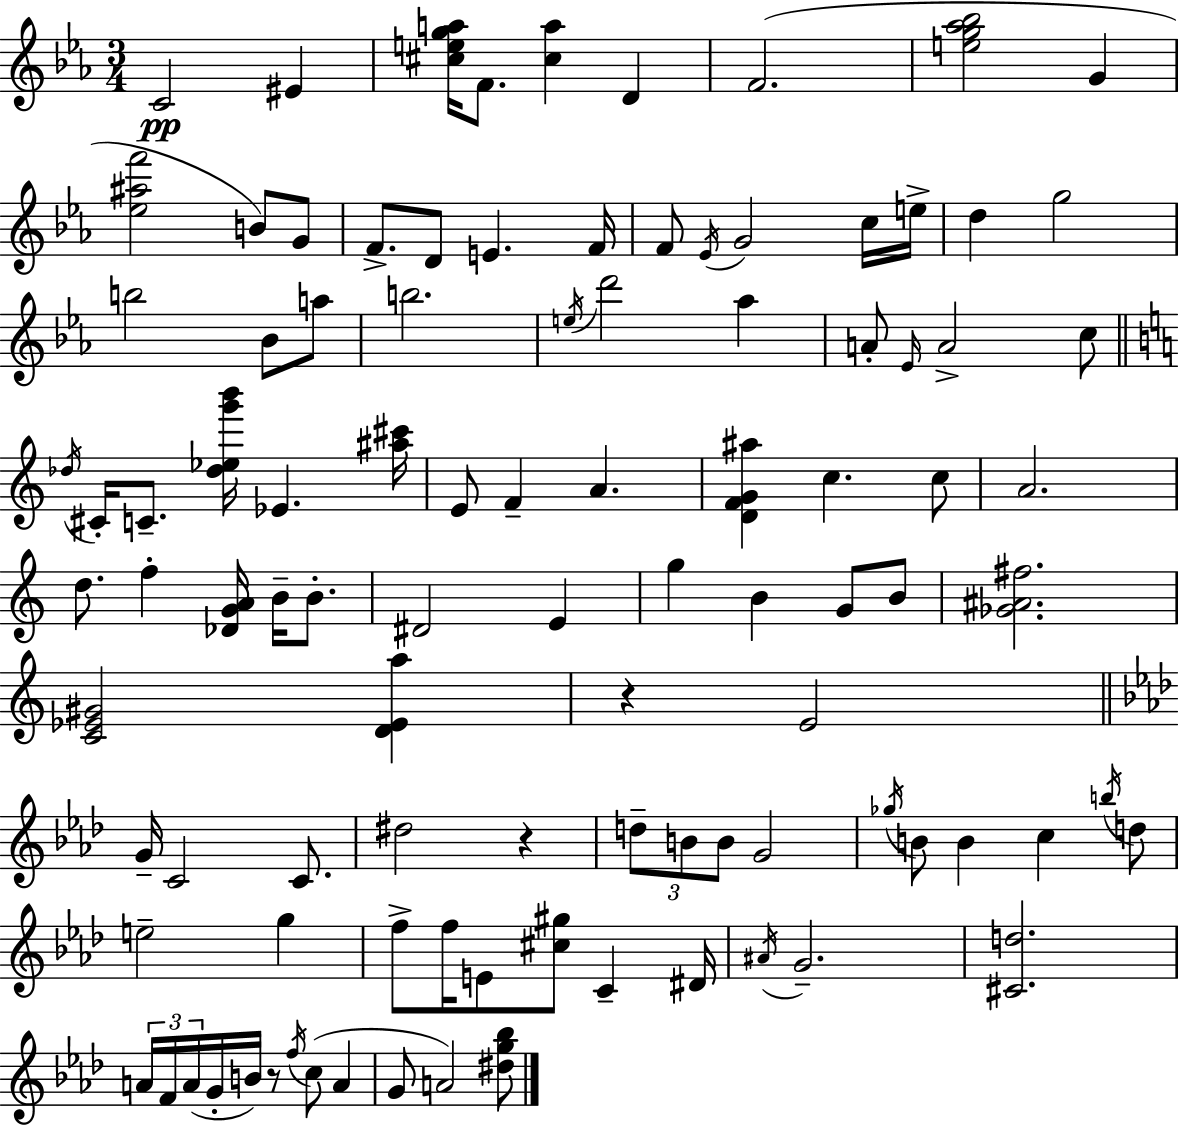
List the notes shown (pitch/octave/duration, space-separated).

C4/h E#4/q [C#5,E5,G5,A5]/s F4/e. [C#5,A5]/q D4/q F4/h. [E5,G5,Ab5,Bb5]/h G4/q [Eb5,A#5,F6]/h B4/e G4/e F4/e. D4/e E4/q. F4/s F4/e {Eb4/s} G4/h C5/s E5/s D5/q G5/h B5/h Bb4/e A5/e B5/h. {E5/s} D6/h Ab5/q A4/e {Eb4/s} A4/h C5/e {Db5/s} C#4/s C4/e. [Db5,Eb5,G6,B6]/s Eb4/q. [A#5,C#6]/s E4/e F4/q A4/q. [D4,F4,G4,A#5]/q C5/q. C5/e A4/h. D5/e. F5/q [Db4,G4,A4]/s B4/s B4/e. D#4/h E4/q G5/q B4/q G4/e B4/e [Gb4,A#4,F#5]/h. [C4,Eb4,G#4]/h [D4,Eb4,A5]/q R/q E4/h G4/s C4/h C4/e. D#5/h R/q 3(D5/e B4/e B4/e) G4/h {Gb5/s} B4/e B4/q C5/q {B5/s} D5/e E5/h G5/q F5/e F5/s E4/e [C#5,G#5]/e C4/q D#4/s {A#4/s} G4/h. [C#4,D5]/h. 3(A4/s F4/s A4/s) G4/s B4/s R/e {F5/s} C5/e A4/q G4/e A4/h [D#5,G5,Bb5]/e